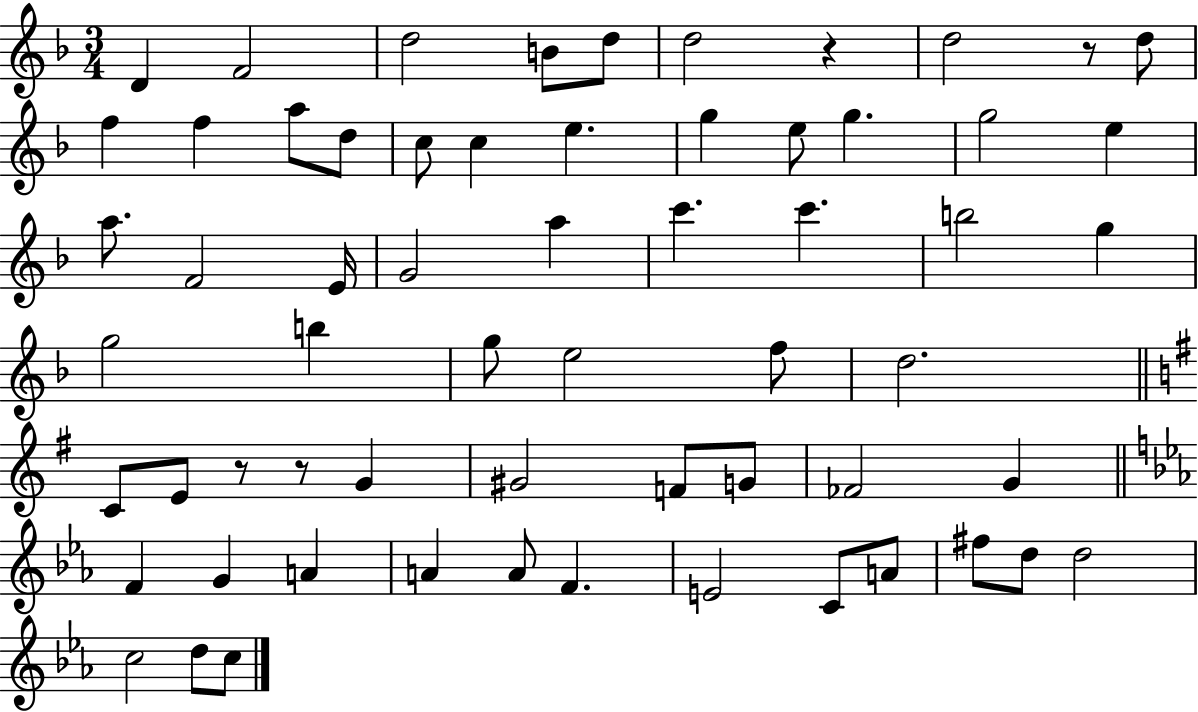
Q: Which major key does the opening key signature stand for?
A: F major